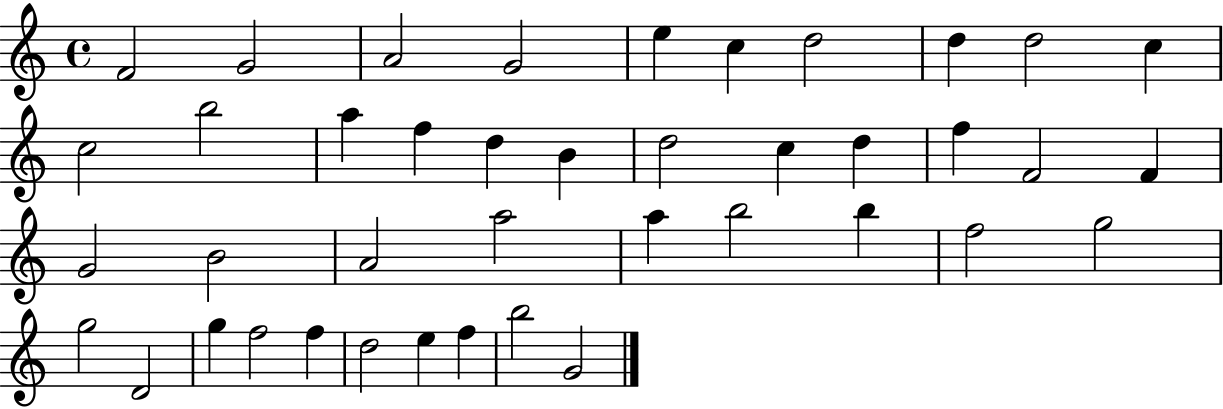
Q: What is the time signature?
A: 4/4